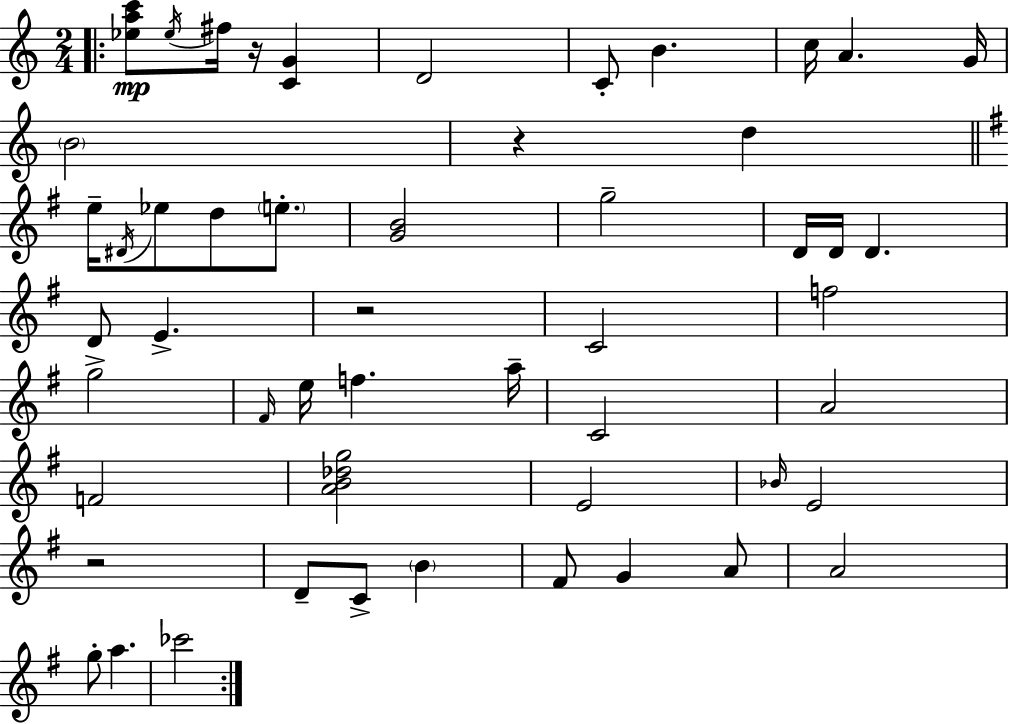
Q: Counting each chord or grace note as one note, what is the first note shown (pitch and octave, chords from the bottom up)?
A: [Eb5,A5,C6]